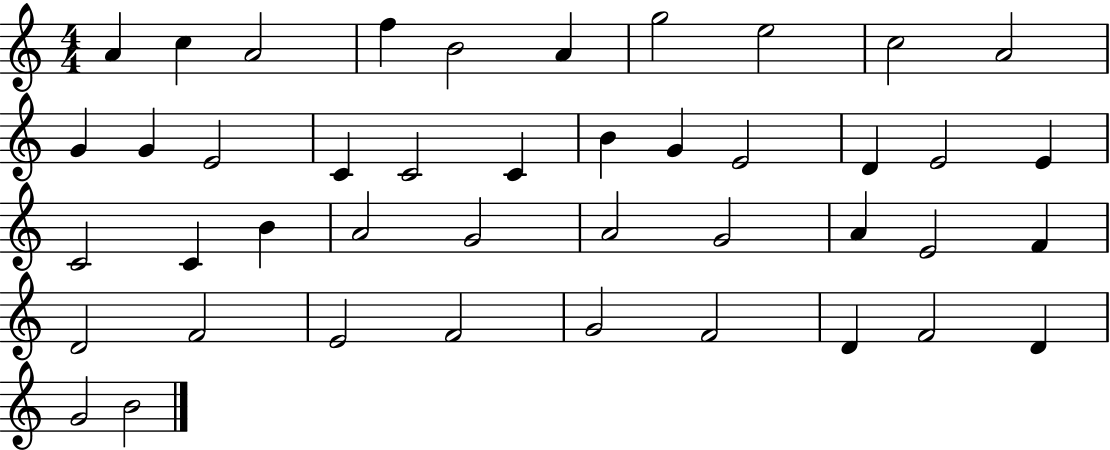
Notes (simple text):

A4/q C5/q A4/h F5/q B4/h A4/q G5/h E5/h C5/h A4/h G4/q G4/q E4/h C4/q C4/h C4/q B4/q G4/q E4/h D4/q E4/h E4/q C4/h C4/q B4/q A4/h G4/h A4/h G4/h A4/q E4/h F4/q D4/h F4/h E4/h F4/h G4/h F4/h D4/q F4/h D4/q G4/h B4/h